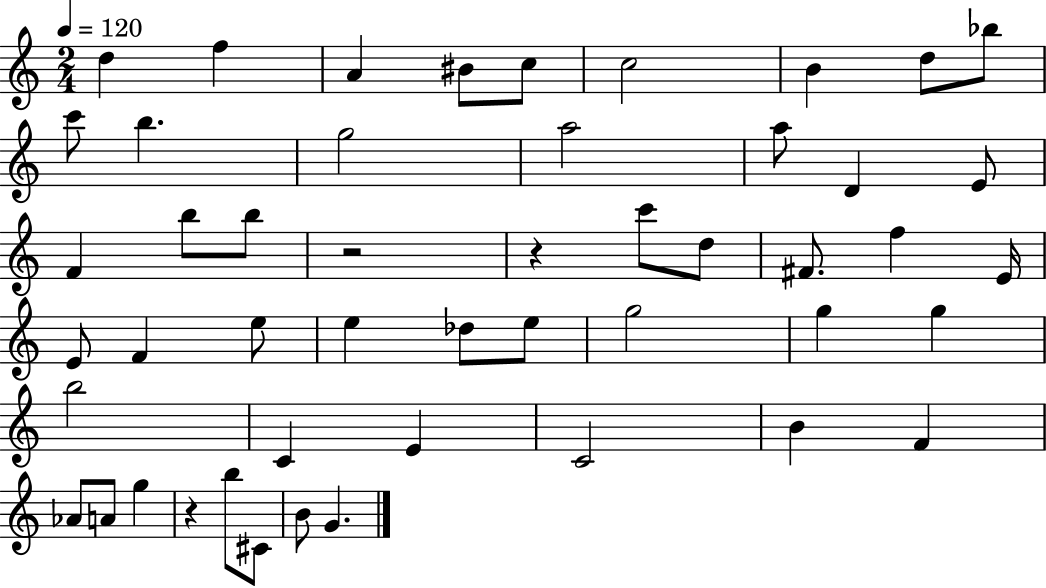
D5/q F5/q A4/q B#4/e C5/e C5/h B4/q D5/e Bb5/e C6/e B5/q. G5/h A5/h A5/e D4/q E4/e F4/q B5/e B5/e R/h R/q C6/e D5/e F#4/e. F5/q E4/s E4/e F4/q E5/e E5/q Db5/e E5/e G5/h G5/q G5/q B5/h C4/q E4/q C4/h B4/q F4/q Ab4/e A4/e G5/q R/q B5/e C#4/e B4/e G4/q.